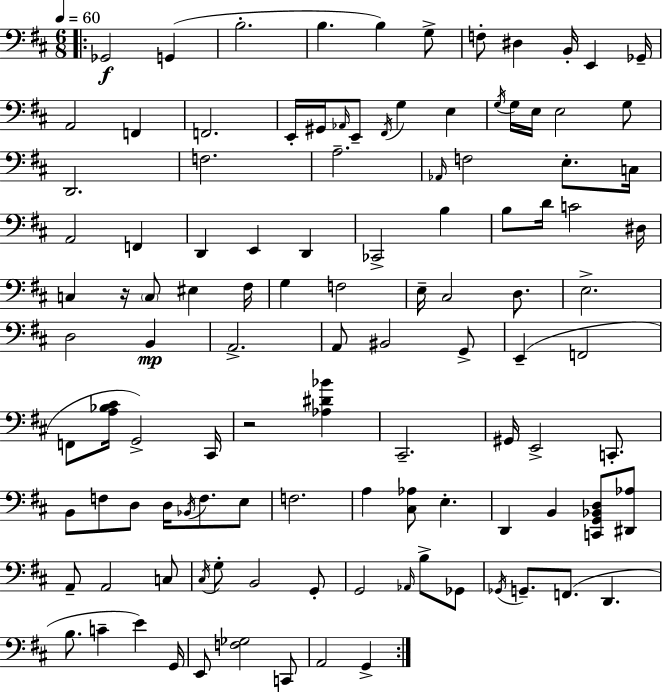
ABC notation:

X:1
T:
M:6/8
L:1/8
Q:1/4=60
K:D clef=bass
|: !f!_G,,4 (=G,,2 | .B,6 | B,3 B,2) !accent!G, | .=F, ^D,2 .B,,/2 E,,2 !tenuto!_G,,/2 |
A,,4 =F,,2 | =F,,6 | .E,,/2 ^G,,/2 {_A,,/2} !tenuto!E,, {/F,,/2} =G,2 E,2 | {/G,/2} G,/2 E,/2 E,4 G, |
D,,6 | =F,6 | !tenuto!A,6 | {_A,,/2} =F,4 .E,3/2 =C,/2 |
A,,4 =F,,2 | D,,2 E,,2 D,,2 | !accent!_C,,4 B,2 | B, D/2 =C4 ^D,/2 |
=C,2 z/2 =C, ^E,2 F,/2 | G,2 =F,4 | !tenuto!E,/2 C,4 D,3/2 | !accent!E,6 |
D,4 !mp!B,,2 | !accent!A,,6 | A,, ^B,,4 !accent!G,, | (!tenuto!E,,2 =F,,4 |
=F,, [A,_B,C]/2 !accent!G,,4) C,,/2 | z4 [_A,^D_B]2 | !tenuto!C,,6 | ^G,,/2 !accent!E,,4 .=C,,3/2 |
B,, =F, D, D,/2 {/_B,,/2} =F,3/2 E, | =F,6 | A,2 [C,_A,] .E,3 | D,,2 B,,2 [=C,,G,,_B,,D,] [^D,,_A,] |
!tenuto!A,, A,,4 =C, | {/C,/2} .G, B,,4 .G,, | G,,4 {_A,,/2} !accent!B, _G,, | {/_G,,/2} !tenuto!=G,,3/2 (=F,,3/2 D,,3 |
B,3/2 !tenuto!=C2 E2) G,,/2 | E,, [=F,_G,]4 =C,, | A,,4 !accent!G,,2 :|